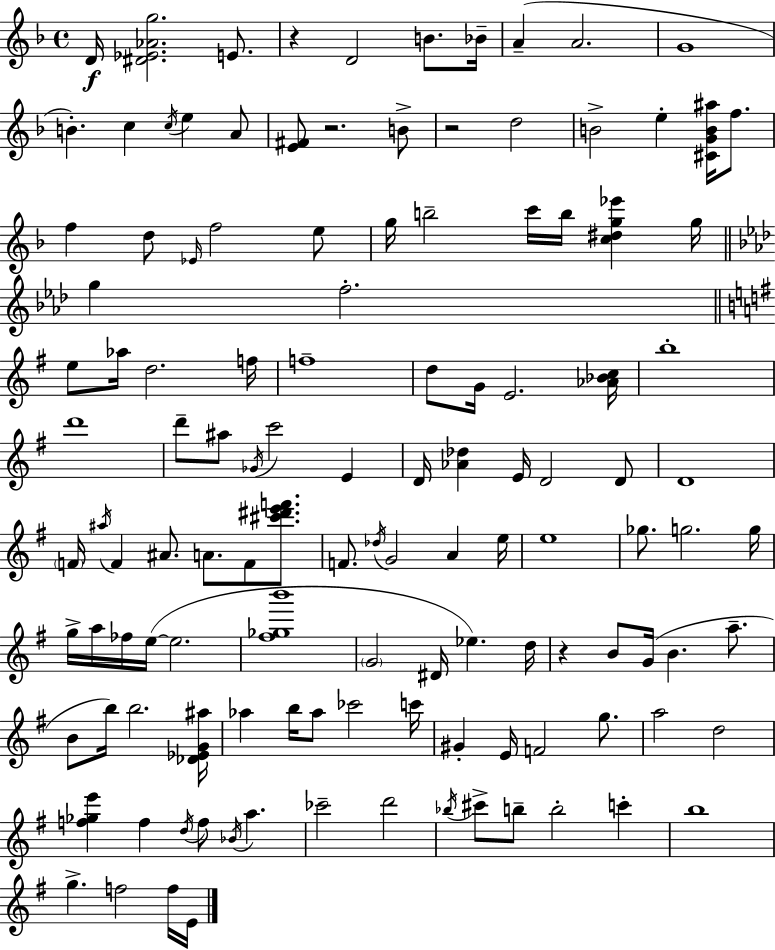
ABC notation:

X:1
T:
M:C
L:1/8
K:Dm
!f!D/2 [^D_E_Ag]6 =E3/2 | z2 D4 =B3/2 !tenuto!_B/2 | (!tenuto!A2 A6 | G8 |
.=B3) c2 {/c/2} e2 A | [E^F] z6 !accent!=B | z4 d4 | !accent!=B4 .e2 [^CG=B^a]/2 f3/2 |
f2 d {_E/2} f4 =e | g/2 !tenuto!=b4 c'/2 =b/2 [c^dg_e']2 g/2 ||
K:Fm
g2 .f6 ||
K:Em
e _a/2 d6 =f/2 | !tenuto!=f8 | d G/2 E6 [_A_Bc]/2 | .b8 |
d'8 | !tenuto!d' ^a {/_G/2} c'4 E2 | D/2 [_A_d]2 E/2 =D4 =D | D8 |
=F/2 {/^a/2} =F2 ^A3/2 =A3/2 =F [^c'^d'e'=f']3/2 | =F3/2 {/_d/2} G4 A2 e/2 | e8 | _g3/2 =g6 =g/2 |
!accent!g/2 a/2 _f/2 (e/2- e6 | [f_gb']8 | G4 ^D/2 _e3) =d/2 | z2 B (G/2 B3 !tenuto!a3/2 |
B b/2) b6 [_D_EG^a]/2 | _a2 b/2 _a _c'4 =c'/2 | .^G2 E/2 =F4 =g3/2 | a4 d4 |
[=f_ge']2 =f2 {/d/2} =f {/_B/2} a3 | !tenuto!_c'4 d'4 | {/_b/2} !accent!^c' !tenuto!=b .=b4 .=c'2 | b8 |
!accent!g3 =f4 =f/2 E/2 |]